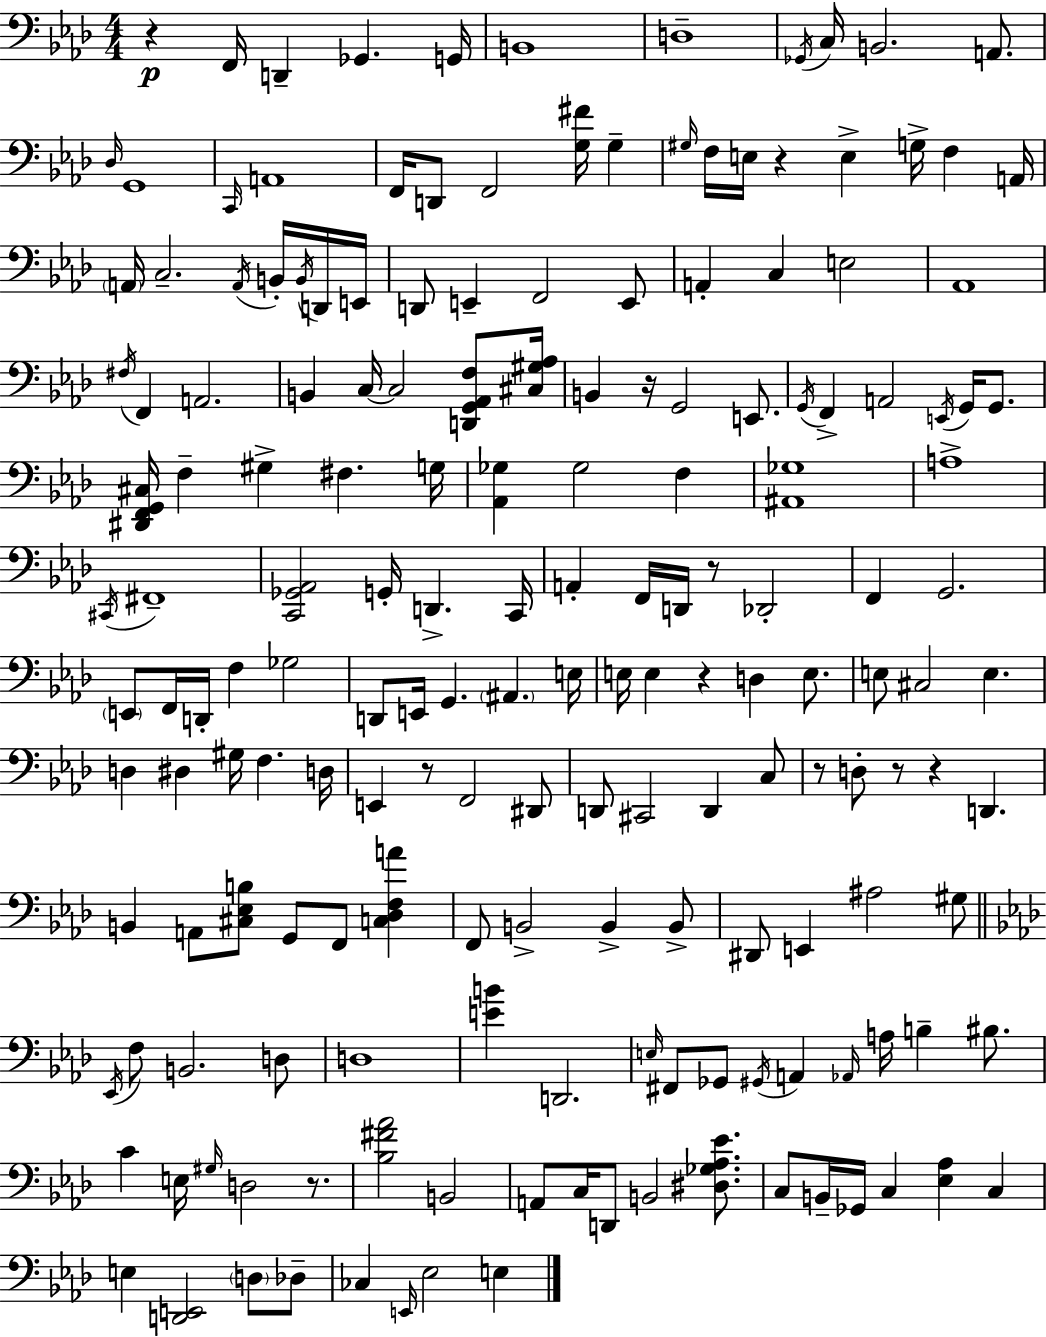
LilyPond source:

{
  \clef bass
  \numericTimeSignature
  \time 4/4
  \key aes \major
  r4\p f,16 d,4-- ges,4. g,16 | b,1 | d1-- | \acciaccatura { ges,16 } c16 b,2. a,8. | \break \grace { des16 } g,1 | \grace { c,16 } a,1 | f,16 d,8 f,2 <g fis'>16 g4-- | \grace { gis16 } f16 e16 r4 e4-> g16-> f4 a,16 | \break \parenthesize a,16 c2.-- \acciaccatura { a,16 } b,16-. \acciaccatura { b,16 } d,16 e,16 | d,8 e,4-- f,2 e,8 | a,4-. c4 e2 | aes,1 | \break \acciaccatura { fis16 } f,4 a,2. | b,4 c16~ c2 <d, g, aes, f>8 <cis gis aes>16 | b,4 r16 g,2 e,8. | \acciaccatura { g,16 } f,4-> a,2 \acciaccatura { e,16 } g,16 g,8. | \break <dis, f, g, cis>16 f4-- gis4-> fis4. g16 | <aes, ges>4 ges2 f4 | <ais, ges>1 | a1-> | \break \acciaccatura { cis,16 } fis,1-- | <c, ges, aes,>2 g,16-. d,4.-> c,16 | a,4-. f,16 d,16 r8 des,2-. | f,4 g,2. | \break \parenthesize e,8 f,16 d,16-. f4 ges2 | d,8 e,16 g,4. \parenthesize ais,4. e16 | e16 e4 r4 d4 e8. | e8 cis2 e4. | \break d4 dis4 gis16 f4. d16 | e,4 r8 f,2 dis,8 | d,8 cis,2 d,4 c8 | r8 d8-. r8 r4 d,4. | \break b,4 a,8 <cis ees b>8 g,8 f,8 <c des f a'>4 | f,8 b,2-> b,4-> b,8-> | dis,8 e,4 ais2 gis8 | \bar "||" \break \key aes \major \acciaccatura { ees,16 } f8 b,2. d8 | d1 | <e' b'>4 d,2. | \grace { e16 } fis,8 ges,8 \acciaccatura { gis,16 } a,4 \grace { aes,16 } a16 b4-- bis8. | \break c'4 e16 \grace { gis16 } d2 r8. | <bes fis' aes'>2 b,2 | a,8 c16 d,8 b,2 <dis ges aes ees'>8. | c8 b,16-- ges,16 c4 <ees aes>4 c4 | \break e4 <d, e,>2 \parenthesize d8 des8-- | ces4 \grace { e,16 } ees2 e4 | \bar "|."
}